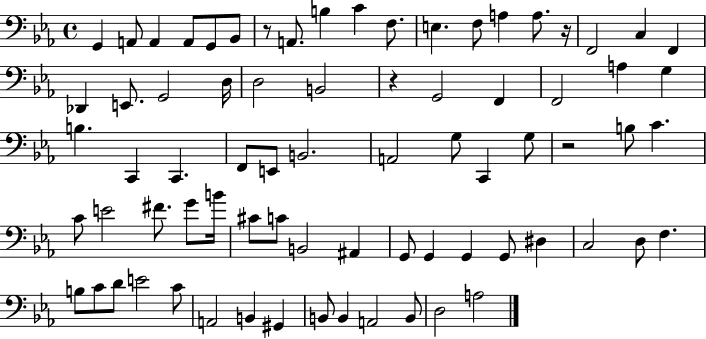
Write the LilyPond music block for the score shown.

{
  \clef bass
  \time 4/4
  \defaultTimeSignature
  \key ees \major
  g,4 a,8 a,4 a,8 g,8 bes,8 | r8 a,8. b4 c'4 f8. | e4. f8 a4 a8. r16 | f,2 c4 f,4 | \break des,4 e,8. g,2 d16 | d2 b,2 | r4 g,2 f,4 | f,2 a4 g4 | \break b4. c,4 c,4. | f,8 e,8 b,2. | a,2 g8 c,4 g8 | r2 b8 c'4. | \break c'8 e'2 fis'8. g'8 b'16 | cis'8 c'8 b,2 ais,4 | g,8 g,4 g,4 g,8 dis4 | c2 d8 f4. | \break b8 c'8 d'8 e'2 c'8 | a,2 b,4 gis,4 | b,8 b,4 a,2 b,8 | d2 a2 | \break \bar "|."
}